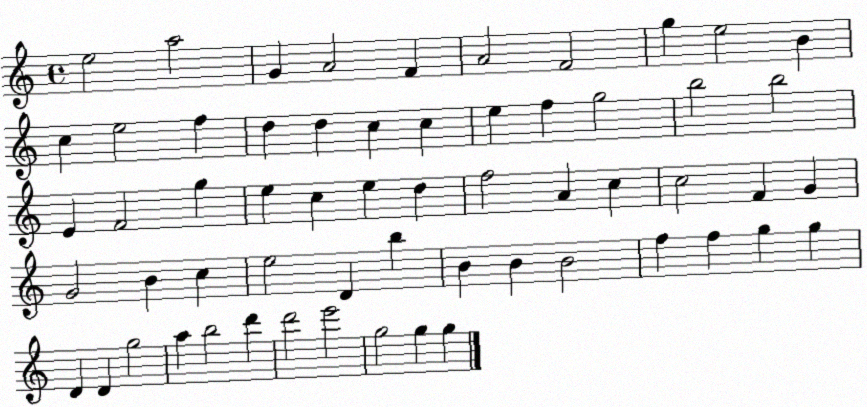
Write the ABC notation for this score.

X:1
T:
M:C
L:1/8
K:C
e4 a4 | G2 A4 F2 | A4 F4 | g2 e4 B2 |
c2 e4 f2 | d2 d2 c2 c2 | e2 f2 g4 | b4 b4 |
E2 F4 g2 | e2 c2 e2 d2 | f4 A2 c2 | c4 F2 G2 |
G4 B2 c2 | e4 D2 b2 | B2 B2 B4 | f2 f2 g2 g2 |
D2 D2 g4 | a2 b4 d'2 | d'4 e'4 | g4 g2 g2 |]